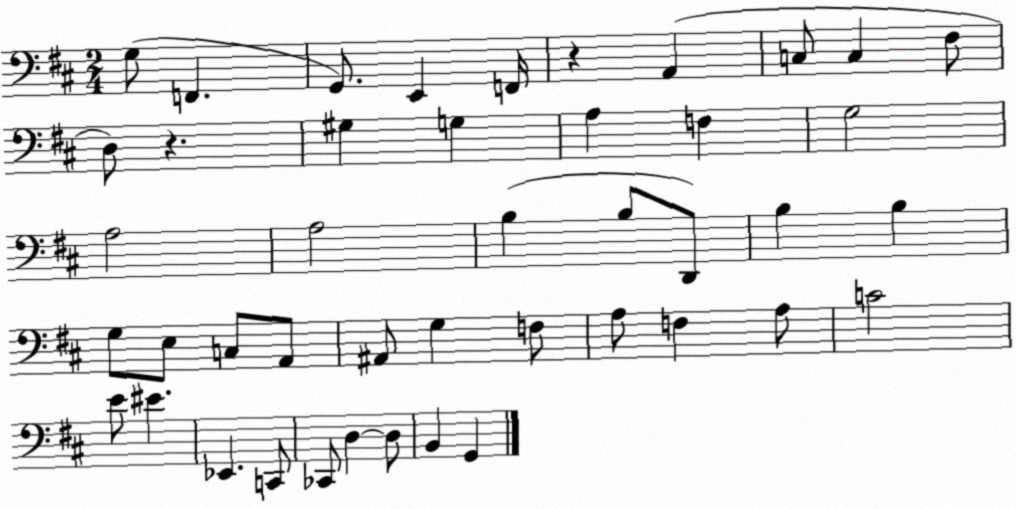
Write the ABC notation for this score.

X:1
T:
M:2/4
L:1/8
K:D clef=bass
(G, =F,,3 | G,,3/2) E,,2 =F,,/2 | z2 (A,,2 | =C, =C,2 F, |
D,) z3 | ^G,2 =G,2 | A,2 =F,2 | G,4 |
A,4 | A,4 | (B,2 B, D,,) | B,2 B,2 |
G, E, =C, A,, | ^A,, G,2 =F, | A, =F,2 A, | =C4 |
E ^E3 | _E,,3 =C,, | _C,, D,2- D, | B,,2 G,,2 |]